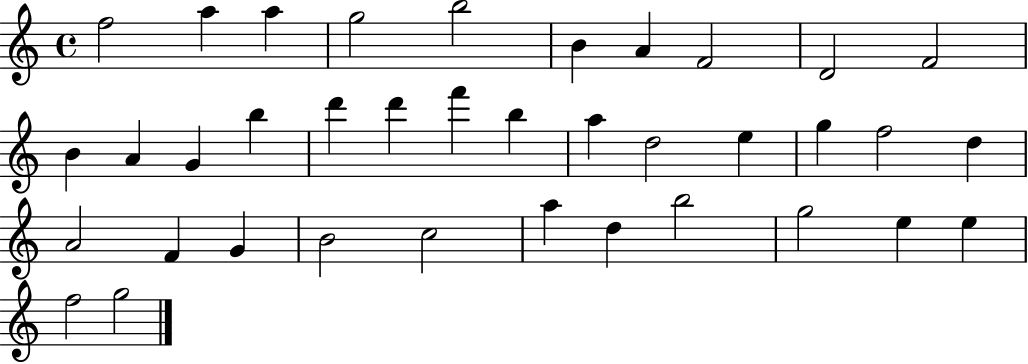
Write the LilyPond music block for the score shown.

{
  \clef treble
  \time 4/4
  \defaultTimeSignature
  \key c \major
  f''2 a''4 a''4 | g''2 b''2 | b'4 a'4 f'2 | d'2 f'2 | \break b'4 a'4 g'4 b''4 | d'''4 d'''4 f'''4 b''4 | a''4 d''2 e''4 | g''4 f''2 d''4 | \break a'2 f'4 g'4 | b'2 c''2 | a''4 d''4 b''2 | g''2 e''4 e''4 | \break f''2 g''2 | \bar "|."
}